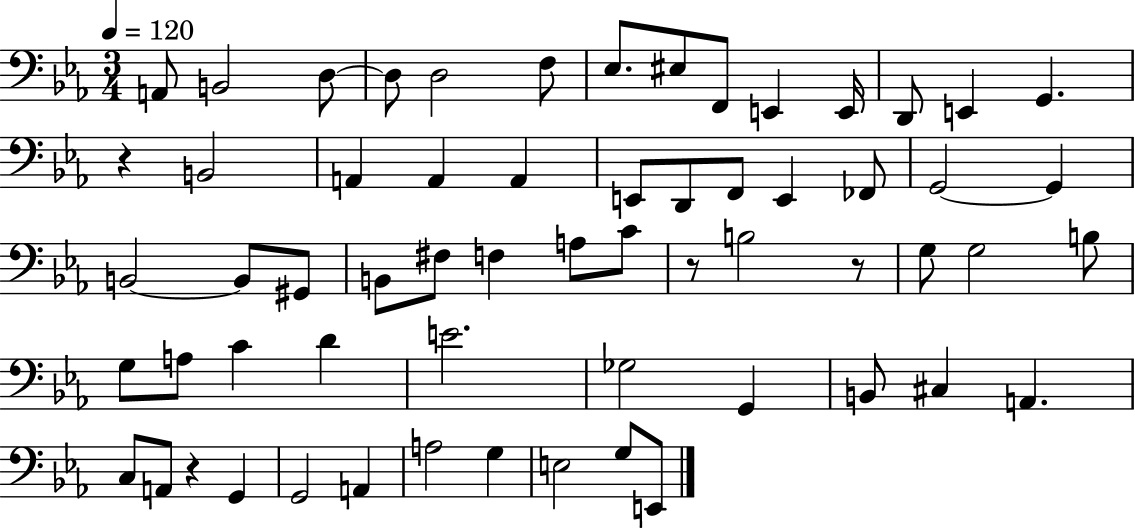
{
  \clef bass
  \numericTimeSignature
  \time 3/4
  \key ees \major
  \tempo 4 = 120
  a,8 b,2 d8~ | d8 d2 f8 | ees8. eis8 f,8 e,4 e,16 | d,8 e,4 g,4. | \break r4 b,2 | a,4 a,4 a,4 | e,8 d,8 f,8 e,4 fes,8 | g,2~ g,4 | \break b,2~ b,8 gis,8 | b,8 fis8 f4 a8 c'8 | r8 b2 r8 | g8 g2 b8 | \break g8 a8 c'4 d'4 | e'2. | ges2 g,4 | b,8 cis4 a,4. | \break c8 a,8 r4 g,4 | g,2 a,4 | a2 g4 | e2 g8 e,8 | \break \bar "|."
}